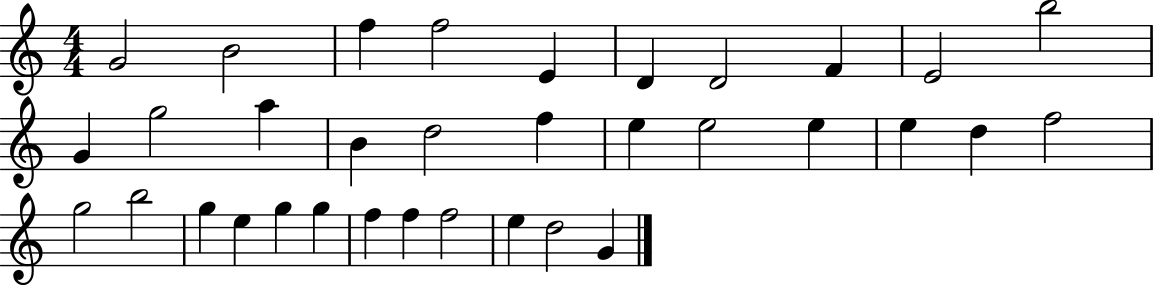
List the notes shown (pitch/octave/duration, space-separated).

G4/h B4/h F5/q F5/h E4/q D4/q D4/h F4/q E4/h B5/h G4/q G5/h A5/q B4/q D5/h F5/q E5/q E5/h E5/q E5/q D5/q F5/h G5/h B5/h G5/q E5/q G5/q G5/q F5/q F5/q F5/h E5/q D5/h G4/q